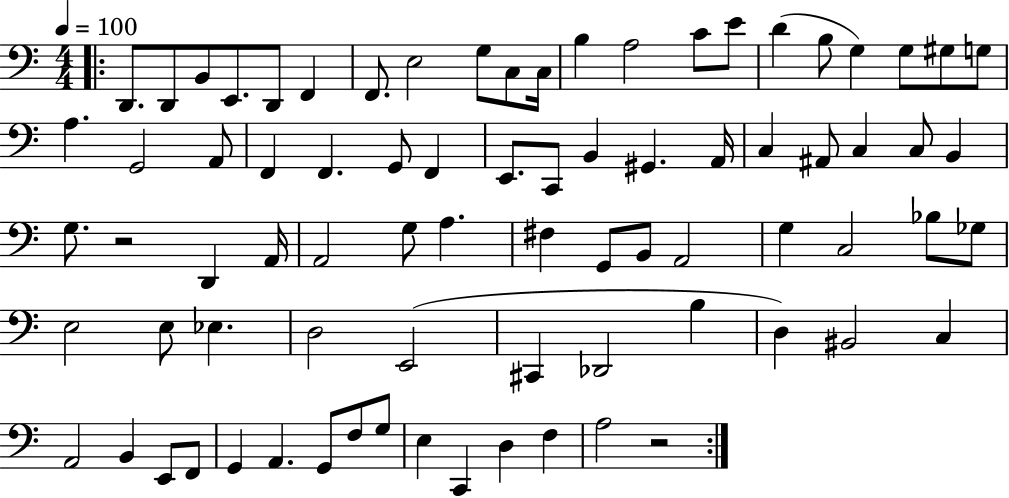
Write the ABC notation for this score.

X:1
T:
M:4/4
L:1/8
Q:1/4=100
K:C clef=bass
|: D,,3/2 D,, B,, E,,3/2 D,, F,,2 | F,,3/2 E,4 G, C, C,/2 | B,2 A,4 C E | (D2 B, G,2) G, ^G, =G, |
A,3 G,,4 A,, | F,,2 F,,3 G,, F,,2 | E,,3/2 C,, B,,2 ^G,,3 A,,/2 | C,2 ^A,, C,2 C, B,,2 |
G,3/2 z4 D,,2 A,,/2 | A,,4 G, A,3 | ^F,2 G,, B,, A,,4 | G,2 C,4 _B, _G, |
E,4 E, _E,3 | D,4 (E,,4 | ^C,,2 _D,,4 B,2 | D,2) ^B,,4 C,2 |
A,,4 B,,2 E,, F,, | G,,2 A,,3 G,, F, G, | E,2 C,,2 D,2 F,2 | A,4 z4 :|